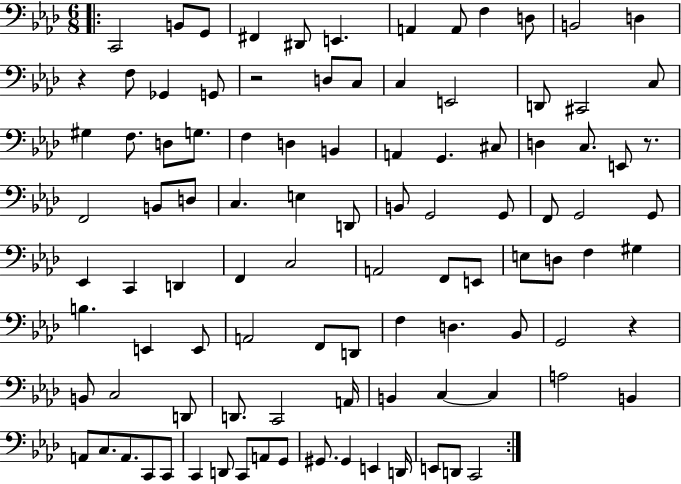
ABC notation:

X:1
T:
M:6/8
L:1/8
K:Ab clef=bass
|: C,,4 =B,, G,, | ^F,,2 ^D,, =E,,3 | =A,,2 =A,, F,2 =D, | =B,,4 =D,2 |
z2 F, _G,,2 =G,, | z4 =D, C, | C,2 =E,,4 | =D,, ^C,,4 =C, |
^G,2 F,3/2 =D, =G,3/2 | F,2 =D,2 =B,,2 | =A,,2 G,,3 ^C, | =D,2 C,3/2 =E,, z3/2 |
F,,4 =B,, =D, | C,3 =E,2 =D,, | =B,, G,,4 G,, | F,, G,,4 G,, |
E,,2 C,,2 =D,,2 | F,,2 C,4 | =A,,4 F,, =E,, | =E, =D, F,2 ^G,2 |
=B,3 =E,,2 =E,, | =A,,4 F,, =D,, | F,2 =D,3 B,, | G,,4 z2 |
=B,, C,4 =D,, | =D,,3/2 C,,4 =A,,/2 | =B,,2 C,2- C,2 | =A,4 =B,,2 |
=A,, C,3/2 =A,,3/2 C,, C,, | C,,2 =D,, C,, =A,, G,, | ^G,,3/2 ^G,,2 =E,,2 =D,,/2 | =E,, =D,, C,,4 :|